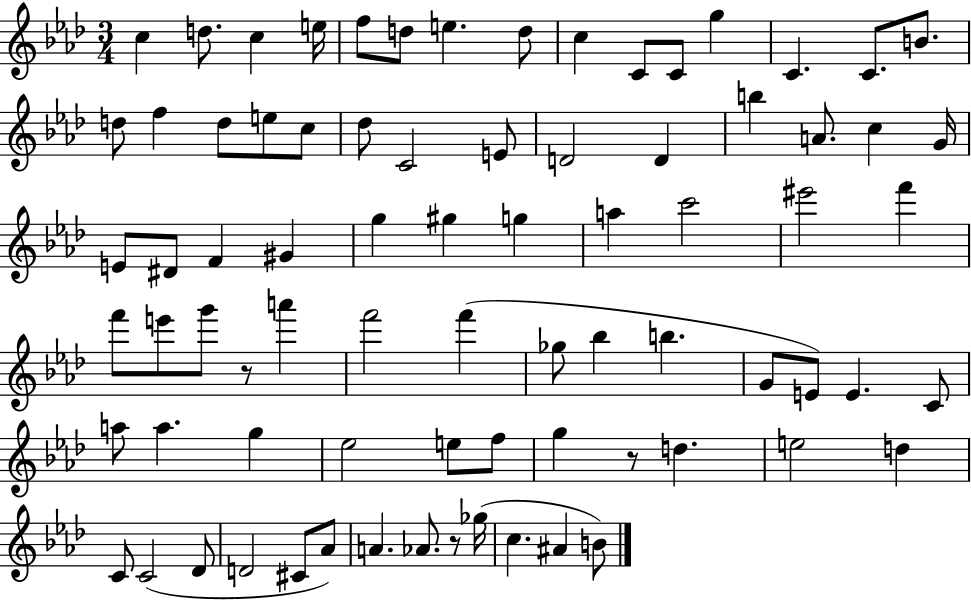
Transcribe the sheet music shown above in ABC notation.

X:1
T:
M:3/4
L:1/8
K:Ab
c2 =d3/2 c2 =e/2 | f =d =e3 =d | c2 C C g2 | C3 C3/2 =B3/2 |
=d f2 =d =e c | d C4 =E | =D4 =D2 | =b2 =A3/2 c2 G/2 |
=E ^D F2 ^G2 | g2 ^g2 =g2 | =a2 c'4 | ^e'4 f'2 |
f' =e' g' z =a'2 | f'4 (f'2 | _g b2 =b3 | G =E) =E3 C |
=a =a3 g2 | e4 =e f | g2 z =d3 | =e4 =d2 |
C (C4 D | =D4 ^C A) | =A3 _A3/2 z (_g/2 | c3 ^A2 =B) |]